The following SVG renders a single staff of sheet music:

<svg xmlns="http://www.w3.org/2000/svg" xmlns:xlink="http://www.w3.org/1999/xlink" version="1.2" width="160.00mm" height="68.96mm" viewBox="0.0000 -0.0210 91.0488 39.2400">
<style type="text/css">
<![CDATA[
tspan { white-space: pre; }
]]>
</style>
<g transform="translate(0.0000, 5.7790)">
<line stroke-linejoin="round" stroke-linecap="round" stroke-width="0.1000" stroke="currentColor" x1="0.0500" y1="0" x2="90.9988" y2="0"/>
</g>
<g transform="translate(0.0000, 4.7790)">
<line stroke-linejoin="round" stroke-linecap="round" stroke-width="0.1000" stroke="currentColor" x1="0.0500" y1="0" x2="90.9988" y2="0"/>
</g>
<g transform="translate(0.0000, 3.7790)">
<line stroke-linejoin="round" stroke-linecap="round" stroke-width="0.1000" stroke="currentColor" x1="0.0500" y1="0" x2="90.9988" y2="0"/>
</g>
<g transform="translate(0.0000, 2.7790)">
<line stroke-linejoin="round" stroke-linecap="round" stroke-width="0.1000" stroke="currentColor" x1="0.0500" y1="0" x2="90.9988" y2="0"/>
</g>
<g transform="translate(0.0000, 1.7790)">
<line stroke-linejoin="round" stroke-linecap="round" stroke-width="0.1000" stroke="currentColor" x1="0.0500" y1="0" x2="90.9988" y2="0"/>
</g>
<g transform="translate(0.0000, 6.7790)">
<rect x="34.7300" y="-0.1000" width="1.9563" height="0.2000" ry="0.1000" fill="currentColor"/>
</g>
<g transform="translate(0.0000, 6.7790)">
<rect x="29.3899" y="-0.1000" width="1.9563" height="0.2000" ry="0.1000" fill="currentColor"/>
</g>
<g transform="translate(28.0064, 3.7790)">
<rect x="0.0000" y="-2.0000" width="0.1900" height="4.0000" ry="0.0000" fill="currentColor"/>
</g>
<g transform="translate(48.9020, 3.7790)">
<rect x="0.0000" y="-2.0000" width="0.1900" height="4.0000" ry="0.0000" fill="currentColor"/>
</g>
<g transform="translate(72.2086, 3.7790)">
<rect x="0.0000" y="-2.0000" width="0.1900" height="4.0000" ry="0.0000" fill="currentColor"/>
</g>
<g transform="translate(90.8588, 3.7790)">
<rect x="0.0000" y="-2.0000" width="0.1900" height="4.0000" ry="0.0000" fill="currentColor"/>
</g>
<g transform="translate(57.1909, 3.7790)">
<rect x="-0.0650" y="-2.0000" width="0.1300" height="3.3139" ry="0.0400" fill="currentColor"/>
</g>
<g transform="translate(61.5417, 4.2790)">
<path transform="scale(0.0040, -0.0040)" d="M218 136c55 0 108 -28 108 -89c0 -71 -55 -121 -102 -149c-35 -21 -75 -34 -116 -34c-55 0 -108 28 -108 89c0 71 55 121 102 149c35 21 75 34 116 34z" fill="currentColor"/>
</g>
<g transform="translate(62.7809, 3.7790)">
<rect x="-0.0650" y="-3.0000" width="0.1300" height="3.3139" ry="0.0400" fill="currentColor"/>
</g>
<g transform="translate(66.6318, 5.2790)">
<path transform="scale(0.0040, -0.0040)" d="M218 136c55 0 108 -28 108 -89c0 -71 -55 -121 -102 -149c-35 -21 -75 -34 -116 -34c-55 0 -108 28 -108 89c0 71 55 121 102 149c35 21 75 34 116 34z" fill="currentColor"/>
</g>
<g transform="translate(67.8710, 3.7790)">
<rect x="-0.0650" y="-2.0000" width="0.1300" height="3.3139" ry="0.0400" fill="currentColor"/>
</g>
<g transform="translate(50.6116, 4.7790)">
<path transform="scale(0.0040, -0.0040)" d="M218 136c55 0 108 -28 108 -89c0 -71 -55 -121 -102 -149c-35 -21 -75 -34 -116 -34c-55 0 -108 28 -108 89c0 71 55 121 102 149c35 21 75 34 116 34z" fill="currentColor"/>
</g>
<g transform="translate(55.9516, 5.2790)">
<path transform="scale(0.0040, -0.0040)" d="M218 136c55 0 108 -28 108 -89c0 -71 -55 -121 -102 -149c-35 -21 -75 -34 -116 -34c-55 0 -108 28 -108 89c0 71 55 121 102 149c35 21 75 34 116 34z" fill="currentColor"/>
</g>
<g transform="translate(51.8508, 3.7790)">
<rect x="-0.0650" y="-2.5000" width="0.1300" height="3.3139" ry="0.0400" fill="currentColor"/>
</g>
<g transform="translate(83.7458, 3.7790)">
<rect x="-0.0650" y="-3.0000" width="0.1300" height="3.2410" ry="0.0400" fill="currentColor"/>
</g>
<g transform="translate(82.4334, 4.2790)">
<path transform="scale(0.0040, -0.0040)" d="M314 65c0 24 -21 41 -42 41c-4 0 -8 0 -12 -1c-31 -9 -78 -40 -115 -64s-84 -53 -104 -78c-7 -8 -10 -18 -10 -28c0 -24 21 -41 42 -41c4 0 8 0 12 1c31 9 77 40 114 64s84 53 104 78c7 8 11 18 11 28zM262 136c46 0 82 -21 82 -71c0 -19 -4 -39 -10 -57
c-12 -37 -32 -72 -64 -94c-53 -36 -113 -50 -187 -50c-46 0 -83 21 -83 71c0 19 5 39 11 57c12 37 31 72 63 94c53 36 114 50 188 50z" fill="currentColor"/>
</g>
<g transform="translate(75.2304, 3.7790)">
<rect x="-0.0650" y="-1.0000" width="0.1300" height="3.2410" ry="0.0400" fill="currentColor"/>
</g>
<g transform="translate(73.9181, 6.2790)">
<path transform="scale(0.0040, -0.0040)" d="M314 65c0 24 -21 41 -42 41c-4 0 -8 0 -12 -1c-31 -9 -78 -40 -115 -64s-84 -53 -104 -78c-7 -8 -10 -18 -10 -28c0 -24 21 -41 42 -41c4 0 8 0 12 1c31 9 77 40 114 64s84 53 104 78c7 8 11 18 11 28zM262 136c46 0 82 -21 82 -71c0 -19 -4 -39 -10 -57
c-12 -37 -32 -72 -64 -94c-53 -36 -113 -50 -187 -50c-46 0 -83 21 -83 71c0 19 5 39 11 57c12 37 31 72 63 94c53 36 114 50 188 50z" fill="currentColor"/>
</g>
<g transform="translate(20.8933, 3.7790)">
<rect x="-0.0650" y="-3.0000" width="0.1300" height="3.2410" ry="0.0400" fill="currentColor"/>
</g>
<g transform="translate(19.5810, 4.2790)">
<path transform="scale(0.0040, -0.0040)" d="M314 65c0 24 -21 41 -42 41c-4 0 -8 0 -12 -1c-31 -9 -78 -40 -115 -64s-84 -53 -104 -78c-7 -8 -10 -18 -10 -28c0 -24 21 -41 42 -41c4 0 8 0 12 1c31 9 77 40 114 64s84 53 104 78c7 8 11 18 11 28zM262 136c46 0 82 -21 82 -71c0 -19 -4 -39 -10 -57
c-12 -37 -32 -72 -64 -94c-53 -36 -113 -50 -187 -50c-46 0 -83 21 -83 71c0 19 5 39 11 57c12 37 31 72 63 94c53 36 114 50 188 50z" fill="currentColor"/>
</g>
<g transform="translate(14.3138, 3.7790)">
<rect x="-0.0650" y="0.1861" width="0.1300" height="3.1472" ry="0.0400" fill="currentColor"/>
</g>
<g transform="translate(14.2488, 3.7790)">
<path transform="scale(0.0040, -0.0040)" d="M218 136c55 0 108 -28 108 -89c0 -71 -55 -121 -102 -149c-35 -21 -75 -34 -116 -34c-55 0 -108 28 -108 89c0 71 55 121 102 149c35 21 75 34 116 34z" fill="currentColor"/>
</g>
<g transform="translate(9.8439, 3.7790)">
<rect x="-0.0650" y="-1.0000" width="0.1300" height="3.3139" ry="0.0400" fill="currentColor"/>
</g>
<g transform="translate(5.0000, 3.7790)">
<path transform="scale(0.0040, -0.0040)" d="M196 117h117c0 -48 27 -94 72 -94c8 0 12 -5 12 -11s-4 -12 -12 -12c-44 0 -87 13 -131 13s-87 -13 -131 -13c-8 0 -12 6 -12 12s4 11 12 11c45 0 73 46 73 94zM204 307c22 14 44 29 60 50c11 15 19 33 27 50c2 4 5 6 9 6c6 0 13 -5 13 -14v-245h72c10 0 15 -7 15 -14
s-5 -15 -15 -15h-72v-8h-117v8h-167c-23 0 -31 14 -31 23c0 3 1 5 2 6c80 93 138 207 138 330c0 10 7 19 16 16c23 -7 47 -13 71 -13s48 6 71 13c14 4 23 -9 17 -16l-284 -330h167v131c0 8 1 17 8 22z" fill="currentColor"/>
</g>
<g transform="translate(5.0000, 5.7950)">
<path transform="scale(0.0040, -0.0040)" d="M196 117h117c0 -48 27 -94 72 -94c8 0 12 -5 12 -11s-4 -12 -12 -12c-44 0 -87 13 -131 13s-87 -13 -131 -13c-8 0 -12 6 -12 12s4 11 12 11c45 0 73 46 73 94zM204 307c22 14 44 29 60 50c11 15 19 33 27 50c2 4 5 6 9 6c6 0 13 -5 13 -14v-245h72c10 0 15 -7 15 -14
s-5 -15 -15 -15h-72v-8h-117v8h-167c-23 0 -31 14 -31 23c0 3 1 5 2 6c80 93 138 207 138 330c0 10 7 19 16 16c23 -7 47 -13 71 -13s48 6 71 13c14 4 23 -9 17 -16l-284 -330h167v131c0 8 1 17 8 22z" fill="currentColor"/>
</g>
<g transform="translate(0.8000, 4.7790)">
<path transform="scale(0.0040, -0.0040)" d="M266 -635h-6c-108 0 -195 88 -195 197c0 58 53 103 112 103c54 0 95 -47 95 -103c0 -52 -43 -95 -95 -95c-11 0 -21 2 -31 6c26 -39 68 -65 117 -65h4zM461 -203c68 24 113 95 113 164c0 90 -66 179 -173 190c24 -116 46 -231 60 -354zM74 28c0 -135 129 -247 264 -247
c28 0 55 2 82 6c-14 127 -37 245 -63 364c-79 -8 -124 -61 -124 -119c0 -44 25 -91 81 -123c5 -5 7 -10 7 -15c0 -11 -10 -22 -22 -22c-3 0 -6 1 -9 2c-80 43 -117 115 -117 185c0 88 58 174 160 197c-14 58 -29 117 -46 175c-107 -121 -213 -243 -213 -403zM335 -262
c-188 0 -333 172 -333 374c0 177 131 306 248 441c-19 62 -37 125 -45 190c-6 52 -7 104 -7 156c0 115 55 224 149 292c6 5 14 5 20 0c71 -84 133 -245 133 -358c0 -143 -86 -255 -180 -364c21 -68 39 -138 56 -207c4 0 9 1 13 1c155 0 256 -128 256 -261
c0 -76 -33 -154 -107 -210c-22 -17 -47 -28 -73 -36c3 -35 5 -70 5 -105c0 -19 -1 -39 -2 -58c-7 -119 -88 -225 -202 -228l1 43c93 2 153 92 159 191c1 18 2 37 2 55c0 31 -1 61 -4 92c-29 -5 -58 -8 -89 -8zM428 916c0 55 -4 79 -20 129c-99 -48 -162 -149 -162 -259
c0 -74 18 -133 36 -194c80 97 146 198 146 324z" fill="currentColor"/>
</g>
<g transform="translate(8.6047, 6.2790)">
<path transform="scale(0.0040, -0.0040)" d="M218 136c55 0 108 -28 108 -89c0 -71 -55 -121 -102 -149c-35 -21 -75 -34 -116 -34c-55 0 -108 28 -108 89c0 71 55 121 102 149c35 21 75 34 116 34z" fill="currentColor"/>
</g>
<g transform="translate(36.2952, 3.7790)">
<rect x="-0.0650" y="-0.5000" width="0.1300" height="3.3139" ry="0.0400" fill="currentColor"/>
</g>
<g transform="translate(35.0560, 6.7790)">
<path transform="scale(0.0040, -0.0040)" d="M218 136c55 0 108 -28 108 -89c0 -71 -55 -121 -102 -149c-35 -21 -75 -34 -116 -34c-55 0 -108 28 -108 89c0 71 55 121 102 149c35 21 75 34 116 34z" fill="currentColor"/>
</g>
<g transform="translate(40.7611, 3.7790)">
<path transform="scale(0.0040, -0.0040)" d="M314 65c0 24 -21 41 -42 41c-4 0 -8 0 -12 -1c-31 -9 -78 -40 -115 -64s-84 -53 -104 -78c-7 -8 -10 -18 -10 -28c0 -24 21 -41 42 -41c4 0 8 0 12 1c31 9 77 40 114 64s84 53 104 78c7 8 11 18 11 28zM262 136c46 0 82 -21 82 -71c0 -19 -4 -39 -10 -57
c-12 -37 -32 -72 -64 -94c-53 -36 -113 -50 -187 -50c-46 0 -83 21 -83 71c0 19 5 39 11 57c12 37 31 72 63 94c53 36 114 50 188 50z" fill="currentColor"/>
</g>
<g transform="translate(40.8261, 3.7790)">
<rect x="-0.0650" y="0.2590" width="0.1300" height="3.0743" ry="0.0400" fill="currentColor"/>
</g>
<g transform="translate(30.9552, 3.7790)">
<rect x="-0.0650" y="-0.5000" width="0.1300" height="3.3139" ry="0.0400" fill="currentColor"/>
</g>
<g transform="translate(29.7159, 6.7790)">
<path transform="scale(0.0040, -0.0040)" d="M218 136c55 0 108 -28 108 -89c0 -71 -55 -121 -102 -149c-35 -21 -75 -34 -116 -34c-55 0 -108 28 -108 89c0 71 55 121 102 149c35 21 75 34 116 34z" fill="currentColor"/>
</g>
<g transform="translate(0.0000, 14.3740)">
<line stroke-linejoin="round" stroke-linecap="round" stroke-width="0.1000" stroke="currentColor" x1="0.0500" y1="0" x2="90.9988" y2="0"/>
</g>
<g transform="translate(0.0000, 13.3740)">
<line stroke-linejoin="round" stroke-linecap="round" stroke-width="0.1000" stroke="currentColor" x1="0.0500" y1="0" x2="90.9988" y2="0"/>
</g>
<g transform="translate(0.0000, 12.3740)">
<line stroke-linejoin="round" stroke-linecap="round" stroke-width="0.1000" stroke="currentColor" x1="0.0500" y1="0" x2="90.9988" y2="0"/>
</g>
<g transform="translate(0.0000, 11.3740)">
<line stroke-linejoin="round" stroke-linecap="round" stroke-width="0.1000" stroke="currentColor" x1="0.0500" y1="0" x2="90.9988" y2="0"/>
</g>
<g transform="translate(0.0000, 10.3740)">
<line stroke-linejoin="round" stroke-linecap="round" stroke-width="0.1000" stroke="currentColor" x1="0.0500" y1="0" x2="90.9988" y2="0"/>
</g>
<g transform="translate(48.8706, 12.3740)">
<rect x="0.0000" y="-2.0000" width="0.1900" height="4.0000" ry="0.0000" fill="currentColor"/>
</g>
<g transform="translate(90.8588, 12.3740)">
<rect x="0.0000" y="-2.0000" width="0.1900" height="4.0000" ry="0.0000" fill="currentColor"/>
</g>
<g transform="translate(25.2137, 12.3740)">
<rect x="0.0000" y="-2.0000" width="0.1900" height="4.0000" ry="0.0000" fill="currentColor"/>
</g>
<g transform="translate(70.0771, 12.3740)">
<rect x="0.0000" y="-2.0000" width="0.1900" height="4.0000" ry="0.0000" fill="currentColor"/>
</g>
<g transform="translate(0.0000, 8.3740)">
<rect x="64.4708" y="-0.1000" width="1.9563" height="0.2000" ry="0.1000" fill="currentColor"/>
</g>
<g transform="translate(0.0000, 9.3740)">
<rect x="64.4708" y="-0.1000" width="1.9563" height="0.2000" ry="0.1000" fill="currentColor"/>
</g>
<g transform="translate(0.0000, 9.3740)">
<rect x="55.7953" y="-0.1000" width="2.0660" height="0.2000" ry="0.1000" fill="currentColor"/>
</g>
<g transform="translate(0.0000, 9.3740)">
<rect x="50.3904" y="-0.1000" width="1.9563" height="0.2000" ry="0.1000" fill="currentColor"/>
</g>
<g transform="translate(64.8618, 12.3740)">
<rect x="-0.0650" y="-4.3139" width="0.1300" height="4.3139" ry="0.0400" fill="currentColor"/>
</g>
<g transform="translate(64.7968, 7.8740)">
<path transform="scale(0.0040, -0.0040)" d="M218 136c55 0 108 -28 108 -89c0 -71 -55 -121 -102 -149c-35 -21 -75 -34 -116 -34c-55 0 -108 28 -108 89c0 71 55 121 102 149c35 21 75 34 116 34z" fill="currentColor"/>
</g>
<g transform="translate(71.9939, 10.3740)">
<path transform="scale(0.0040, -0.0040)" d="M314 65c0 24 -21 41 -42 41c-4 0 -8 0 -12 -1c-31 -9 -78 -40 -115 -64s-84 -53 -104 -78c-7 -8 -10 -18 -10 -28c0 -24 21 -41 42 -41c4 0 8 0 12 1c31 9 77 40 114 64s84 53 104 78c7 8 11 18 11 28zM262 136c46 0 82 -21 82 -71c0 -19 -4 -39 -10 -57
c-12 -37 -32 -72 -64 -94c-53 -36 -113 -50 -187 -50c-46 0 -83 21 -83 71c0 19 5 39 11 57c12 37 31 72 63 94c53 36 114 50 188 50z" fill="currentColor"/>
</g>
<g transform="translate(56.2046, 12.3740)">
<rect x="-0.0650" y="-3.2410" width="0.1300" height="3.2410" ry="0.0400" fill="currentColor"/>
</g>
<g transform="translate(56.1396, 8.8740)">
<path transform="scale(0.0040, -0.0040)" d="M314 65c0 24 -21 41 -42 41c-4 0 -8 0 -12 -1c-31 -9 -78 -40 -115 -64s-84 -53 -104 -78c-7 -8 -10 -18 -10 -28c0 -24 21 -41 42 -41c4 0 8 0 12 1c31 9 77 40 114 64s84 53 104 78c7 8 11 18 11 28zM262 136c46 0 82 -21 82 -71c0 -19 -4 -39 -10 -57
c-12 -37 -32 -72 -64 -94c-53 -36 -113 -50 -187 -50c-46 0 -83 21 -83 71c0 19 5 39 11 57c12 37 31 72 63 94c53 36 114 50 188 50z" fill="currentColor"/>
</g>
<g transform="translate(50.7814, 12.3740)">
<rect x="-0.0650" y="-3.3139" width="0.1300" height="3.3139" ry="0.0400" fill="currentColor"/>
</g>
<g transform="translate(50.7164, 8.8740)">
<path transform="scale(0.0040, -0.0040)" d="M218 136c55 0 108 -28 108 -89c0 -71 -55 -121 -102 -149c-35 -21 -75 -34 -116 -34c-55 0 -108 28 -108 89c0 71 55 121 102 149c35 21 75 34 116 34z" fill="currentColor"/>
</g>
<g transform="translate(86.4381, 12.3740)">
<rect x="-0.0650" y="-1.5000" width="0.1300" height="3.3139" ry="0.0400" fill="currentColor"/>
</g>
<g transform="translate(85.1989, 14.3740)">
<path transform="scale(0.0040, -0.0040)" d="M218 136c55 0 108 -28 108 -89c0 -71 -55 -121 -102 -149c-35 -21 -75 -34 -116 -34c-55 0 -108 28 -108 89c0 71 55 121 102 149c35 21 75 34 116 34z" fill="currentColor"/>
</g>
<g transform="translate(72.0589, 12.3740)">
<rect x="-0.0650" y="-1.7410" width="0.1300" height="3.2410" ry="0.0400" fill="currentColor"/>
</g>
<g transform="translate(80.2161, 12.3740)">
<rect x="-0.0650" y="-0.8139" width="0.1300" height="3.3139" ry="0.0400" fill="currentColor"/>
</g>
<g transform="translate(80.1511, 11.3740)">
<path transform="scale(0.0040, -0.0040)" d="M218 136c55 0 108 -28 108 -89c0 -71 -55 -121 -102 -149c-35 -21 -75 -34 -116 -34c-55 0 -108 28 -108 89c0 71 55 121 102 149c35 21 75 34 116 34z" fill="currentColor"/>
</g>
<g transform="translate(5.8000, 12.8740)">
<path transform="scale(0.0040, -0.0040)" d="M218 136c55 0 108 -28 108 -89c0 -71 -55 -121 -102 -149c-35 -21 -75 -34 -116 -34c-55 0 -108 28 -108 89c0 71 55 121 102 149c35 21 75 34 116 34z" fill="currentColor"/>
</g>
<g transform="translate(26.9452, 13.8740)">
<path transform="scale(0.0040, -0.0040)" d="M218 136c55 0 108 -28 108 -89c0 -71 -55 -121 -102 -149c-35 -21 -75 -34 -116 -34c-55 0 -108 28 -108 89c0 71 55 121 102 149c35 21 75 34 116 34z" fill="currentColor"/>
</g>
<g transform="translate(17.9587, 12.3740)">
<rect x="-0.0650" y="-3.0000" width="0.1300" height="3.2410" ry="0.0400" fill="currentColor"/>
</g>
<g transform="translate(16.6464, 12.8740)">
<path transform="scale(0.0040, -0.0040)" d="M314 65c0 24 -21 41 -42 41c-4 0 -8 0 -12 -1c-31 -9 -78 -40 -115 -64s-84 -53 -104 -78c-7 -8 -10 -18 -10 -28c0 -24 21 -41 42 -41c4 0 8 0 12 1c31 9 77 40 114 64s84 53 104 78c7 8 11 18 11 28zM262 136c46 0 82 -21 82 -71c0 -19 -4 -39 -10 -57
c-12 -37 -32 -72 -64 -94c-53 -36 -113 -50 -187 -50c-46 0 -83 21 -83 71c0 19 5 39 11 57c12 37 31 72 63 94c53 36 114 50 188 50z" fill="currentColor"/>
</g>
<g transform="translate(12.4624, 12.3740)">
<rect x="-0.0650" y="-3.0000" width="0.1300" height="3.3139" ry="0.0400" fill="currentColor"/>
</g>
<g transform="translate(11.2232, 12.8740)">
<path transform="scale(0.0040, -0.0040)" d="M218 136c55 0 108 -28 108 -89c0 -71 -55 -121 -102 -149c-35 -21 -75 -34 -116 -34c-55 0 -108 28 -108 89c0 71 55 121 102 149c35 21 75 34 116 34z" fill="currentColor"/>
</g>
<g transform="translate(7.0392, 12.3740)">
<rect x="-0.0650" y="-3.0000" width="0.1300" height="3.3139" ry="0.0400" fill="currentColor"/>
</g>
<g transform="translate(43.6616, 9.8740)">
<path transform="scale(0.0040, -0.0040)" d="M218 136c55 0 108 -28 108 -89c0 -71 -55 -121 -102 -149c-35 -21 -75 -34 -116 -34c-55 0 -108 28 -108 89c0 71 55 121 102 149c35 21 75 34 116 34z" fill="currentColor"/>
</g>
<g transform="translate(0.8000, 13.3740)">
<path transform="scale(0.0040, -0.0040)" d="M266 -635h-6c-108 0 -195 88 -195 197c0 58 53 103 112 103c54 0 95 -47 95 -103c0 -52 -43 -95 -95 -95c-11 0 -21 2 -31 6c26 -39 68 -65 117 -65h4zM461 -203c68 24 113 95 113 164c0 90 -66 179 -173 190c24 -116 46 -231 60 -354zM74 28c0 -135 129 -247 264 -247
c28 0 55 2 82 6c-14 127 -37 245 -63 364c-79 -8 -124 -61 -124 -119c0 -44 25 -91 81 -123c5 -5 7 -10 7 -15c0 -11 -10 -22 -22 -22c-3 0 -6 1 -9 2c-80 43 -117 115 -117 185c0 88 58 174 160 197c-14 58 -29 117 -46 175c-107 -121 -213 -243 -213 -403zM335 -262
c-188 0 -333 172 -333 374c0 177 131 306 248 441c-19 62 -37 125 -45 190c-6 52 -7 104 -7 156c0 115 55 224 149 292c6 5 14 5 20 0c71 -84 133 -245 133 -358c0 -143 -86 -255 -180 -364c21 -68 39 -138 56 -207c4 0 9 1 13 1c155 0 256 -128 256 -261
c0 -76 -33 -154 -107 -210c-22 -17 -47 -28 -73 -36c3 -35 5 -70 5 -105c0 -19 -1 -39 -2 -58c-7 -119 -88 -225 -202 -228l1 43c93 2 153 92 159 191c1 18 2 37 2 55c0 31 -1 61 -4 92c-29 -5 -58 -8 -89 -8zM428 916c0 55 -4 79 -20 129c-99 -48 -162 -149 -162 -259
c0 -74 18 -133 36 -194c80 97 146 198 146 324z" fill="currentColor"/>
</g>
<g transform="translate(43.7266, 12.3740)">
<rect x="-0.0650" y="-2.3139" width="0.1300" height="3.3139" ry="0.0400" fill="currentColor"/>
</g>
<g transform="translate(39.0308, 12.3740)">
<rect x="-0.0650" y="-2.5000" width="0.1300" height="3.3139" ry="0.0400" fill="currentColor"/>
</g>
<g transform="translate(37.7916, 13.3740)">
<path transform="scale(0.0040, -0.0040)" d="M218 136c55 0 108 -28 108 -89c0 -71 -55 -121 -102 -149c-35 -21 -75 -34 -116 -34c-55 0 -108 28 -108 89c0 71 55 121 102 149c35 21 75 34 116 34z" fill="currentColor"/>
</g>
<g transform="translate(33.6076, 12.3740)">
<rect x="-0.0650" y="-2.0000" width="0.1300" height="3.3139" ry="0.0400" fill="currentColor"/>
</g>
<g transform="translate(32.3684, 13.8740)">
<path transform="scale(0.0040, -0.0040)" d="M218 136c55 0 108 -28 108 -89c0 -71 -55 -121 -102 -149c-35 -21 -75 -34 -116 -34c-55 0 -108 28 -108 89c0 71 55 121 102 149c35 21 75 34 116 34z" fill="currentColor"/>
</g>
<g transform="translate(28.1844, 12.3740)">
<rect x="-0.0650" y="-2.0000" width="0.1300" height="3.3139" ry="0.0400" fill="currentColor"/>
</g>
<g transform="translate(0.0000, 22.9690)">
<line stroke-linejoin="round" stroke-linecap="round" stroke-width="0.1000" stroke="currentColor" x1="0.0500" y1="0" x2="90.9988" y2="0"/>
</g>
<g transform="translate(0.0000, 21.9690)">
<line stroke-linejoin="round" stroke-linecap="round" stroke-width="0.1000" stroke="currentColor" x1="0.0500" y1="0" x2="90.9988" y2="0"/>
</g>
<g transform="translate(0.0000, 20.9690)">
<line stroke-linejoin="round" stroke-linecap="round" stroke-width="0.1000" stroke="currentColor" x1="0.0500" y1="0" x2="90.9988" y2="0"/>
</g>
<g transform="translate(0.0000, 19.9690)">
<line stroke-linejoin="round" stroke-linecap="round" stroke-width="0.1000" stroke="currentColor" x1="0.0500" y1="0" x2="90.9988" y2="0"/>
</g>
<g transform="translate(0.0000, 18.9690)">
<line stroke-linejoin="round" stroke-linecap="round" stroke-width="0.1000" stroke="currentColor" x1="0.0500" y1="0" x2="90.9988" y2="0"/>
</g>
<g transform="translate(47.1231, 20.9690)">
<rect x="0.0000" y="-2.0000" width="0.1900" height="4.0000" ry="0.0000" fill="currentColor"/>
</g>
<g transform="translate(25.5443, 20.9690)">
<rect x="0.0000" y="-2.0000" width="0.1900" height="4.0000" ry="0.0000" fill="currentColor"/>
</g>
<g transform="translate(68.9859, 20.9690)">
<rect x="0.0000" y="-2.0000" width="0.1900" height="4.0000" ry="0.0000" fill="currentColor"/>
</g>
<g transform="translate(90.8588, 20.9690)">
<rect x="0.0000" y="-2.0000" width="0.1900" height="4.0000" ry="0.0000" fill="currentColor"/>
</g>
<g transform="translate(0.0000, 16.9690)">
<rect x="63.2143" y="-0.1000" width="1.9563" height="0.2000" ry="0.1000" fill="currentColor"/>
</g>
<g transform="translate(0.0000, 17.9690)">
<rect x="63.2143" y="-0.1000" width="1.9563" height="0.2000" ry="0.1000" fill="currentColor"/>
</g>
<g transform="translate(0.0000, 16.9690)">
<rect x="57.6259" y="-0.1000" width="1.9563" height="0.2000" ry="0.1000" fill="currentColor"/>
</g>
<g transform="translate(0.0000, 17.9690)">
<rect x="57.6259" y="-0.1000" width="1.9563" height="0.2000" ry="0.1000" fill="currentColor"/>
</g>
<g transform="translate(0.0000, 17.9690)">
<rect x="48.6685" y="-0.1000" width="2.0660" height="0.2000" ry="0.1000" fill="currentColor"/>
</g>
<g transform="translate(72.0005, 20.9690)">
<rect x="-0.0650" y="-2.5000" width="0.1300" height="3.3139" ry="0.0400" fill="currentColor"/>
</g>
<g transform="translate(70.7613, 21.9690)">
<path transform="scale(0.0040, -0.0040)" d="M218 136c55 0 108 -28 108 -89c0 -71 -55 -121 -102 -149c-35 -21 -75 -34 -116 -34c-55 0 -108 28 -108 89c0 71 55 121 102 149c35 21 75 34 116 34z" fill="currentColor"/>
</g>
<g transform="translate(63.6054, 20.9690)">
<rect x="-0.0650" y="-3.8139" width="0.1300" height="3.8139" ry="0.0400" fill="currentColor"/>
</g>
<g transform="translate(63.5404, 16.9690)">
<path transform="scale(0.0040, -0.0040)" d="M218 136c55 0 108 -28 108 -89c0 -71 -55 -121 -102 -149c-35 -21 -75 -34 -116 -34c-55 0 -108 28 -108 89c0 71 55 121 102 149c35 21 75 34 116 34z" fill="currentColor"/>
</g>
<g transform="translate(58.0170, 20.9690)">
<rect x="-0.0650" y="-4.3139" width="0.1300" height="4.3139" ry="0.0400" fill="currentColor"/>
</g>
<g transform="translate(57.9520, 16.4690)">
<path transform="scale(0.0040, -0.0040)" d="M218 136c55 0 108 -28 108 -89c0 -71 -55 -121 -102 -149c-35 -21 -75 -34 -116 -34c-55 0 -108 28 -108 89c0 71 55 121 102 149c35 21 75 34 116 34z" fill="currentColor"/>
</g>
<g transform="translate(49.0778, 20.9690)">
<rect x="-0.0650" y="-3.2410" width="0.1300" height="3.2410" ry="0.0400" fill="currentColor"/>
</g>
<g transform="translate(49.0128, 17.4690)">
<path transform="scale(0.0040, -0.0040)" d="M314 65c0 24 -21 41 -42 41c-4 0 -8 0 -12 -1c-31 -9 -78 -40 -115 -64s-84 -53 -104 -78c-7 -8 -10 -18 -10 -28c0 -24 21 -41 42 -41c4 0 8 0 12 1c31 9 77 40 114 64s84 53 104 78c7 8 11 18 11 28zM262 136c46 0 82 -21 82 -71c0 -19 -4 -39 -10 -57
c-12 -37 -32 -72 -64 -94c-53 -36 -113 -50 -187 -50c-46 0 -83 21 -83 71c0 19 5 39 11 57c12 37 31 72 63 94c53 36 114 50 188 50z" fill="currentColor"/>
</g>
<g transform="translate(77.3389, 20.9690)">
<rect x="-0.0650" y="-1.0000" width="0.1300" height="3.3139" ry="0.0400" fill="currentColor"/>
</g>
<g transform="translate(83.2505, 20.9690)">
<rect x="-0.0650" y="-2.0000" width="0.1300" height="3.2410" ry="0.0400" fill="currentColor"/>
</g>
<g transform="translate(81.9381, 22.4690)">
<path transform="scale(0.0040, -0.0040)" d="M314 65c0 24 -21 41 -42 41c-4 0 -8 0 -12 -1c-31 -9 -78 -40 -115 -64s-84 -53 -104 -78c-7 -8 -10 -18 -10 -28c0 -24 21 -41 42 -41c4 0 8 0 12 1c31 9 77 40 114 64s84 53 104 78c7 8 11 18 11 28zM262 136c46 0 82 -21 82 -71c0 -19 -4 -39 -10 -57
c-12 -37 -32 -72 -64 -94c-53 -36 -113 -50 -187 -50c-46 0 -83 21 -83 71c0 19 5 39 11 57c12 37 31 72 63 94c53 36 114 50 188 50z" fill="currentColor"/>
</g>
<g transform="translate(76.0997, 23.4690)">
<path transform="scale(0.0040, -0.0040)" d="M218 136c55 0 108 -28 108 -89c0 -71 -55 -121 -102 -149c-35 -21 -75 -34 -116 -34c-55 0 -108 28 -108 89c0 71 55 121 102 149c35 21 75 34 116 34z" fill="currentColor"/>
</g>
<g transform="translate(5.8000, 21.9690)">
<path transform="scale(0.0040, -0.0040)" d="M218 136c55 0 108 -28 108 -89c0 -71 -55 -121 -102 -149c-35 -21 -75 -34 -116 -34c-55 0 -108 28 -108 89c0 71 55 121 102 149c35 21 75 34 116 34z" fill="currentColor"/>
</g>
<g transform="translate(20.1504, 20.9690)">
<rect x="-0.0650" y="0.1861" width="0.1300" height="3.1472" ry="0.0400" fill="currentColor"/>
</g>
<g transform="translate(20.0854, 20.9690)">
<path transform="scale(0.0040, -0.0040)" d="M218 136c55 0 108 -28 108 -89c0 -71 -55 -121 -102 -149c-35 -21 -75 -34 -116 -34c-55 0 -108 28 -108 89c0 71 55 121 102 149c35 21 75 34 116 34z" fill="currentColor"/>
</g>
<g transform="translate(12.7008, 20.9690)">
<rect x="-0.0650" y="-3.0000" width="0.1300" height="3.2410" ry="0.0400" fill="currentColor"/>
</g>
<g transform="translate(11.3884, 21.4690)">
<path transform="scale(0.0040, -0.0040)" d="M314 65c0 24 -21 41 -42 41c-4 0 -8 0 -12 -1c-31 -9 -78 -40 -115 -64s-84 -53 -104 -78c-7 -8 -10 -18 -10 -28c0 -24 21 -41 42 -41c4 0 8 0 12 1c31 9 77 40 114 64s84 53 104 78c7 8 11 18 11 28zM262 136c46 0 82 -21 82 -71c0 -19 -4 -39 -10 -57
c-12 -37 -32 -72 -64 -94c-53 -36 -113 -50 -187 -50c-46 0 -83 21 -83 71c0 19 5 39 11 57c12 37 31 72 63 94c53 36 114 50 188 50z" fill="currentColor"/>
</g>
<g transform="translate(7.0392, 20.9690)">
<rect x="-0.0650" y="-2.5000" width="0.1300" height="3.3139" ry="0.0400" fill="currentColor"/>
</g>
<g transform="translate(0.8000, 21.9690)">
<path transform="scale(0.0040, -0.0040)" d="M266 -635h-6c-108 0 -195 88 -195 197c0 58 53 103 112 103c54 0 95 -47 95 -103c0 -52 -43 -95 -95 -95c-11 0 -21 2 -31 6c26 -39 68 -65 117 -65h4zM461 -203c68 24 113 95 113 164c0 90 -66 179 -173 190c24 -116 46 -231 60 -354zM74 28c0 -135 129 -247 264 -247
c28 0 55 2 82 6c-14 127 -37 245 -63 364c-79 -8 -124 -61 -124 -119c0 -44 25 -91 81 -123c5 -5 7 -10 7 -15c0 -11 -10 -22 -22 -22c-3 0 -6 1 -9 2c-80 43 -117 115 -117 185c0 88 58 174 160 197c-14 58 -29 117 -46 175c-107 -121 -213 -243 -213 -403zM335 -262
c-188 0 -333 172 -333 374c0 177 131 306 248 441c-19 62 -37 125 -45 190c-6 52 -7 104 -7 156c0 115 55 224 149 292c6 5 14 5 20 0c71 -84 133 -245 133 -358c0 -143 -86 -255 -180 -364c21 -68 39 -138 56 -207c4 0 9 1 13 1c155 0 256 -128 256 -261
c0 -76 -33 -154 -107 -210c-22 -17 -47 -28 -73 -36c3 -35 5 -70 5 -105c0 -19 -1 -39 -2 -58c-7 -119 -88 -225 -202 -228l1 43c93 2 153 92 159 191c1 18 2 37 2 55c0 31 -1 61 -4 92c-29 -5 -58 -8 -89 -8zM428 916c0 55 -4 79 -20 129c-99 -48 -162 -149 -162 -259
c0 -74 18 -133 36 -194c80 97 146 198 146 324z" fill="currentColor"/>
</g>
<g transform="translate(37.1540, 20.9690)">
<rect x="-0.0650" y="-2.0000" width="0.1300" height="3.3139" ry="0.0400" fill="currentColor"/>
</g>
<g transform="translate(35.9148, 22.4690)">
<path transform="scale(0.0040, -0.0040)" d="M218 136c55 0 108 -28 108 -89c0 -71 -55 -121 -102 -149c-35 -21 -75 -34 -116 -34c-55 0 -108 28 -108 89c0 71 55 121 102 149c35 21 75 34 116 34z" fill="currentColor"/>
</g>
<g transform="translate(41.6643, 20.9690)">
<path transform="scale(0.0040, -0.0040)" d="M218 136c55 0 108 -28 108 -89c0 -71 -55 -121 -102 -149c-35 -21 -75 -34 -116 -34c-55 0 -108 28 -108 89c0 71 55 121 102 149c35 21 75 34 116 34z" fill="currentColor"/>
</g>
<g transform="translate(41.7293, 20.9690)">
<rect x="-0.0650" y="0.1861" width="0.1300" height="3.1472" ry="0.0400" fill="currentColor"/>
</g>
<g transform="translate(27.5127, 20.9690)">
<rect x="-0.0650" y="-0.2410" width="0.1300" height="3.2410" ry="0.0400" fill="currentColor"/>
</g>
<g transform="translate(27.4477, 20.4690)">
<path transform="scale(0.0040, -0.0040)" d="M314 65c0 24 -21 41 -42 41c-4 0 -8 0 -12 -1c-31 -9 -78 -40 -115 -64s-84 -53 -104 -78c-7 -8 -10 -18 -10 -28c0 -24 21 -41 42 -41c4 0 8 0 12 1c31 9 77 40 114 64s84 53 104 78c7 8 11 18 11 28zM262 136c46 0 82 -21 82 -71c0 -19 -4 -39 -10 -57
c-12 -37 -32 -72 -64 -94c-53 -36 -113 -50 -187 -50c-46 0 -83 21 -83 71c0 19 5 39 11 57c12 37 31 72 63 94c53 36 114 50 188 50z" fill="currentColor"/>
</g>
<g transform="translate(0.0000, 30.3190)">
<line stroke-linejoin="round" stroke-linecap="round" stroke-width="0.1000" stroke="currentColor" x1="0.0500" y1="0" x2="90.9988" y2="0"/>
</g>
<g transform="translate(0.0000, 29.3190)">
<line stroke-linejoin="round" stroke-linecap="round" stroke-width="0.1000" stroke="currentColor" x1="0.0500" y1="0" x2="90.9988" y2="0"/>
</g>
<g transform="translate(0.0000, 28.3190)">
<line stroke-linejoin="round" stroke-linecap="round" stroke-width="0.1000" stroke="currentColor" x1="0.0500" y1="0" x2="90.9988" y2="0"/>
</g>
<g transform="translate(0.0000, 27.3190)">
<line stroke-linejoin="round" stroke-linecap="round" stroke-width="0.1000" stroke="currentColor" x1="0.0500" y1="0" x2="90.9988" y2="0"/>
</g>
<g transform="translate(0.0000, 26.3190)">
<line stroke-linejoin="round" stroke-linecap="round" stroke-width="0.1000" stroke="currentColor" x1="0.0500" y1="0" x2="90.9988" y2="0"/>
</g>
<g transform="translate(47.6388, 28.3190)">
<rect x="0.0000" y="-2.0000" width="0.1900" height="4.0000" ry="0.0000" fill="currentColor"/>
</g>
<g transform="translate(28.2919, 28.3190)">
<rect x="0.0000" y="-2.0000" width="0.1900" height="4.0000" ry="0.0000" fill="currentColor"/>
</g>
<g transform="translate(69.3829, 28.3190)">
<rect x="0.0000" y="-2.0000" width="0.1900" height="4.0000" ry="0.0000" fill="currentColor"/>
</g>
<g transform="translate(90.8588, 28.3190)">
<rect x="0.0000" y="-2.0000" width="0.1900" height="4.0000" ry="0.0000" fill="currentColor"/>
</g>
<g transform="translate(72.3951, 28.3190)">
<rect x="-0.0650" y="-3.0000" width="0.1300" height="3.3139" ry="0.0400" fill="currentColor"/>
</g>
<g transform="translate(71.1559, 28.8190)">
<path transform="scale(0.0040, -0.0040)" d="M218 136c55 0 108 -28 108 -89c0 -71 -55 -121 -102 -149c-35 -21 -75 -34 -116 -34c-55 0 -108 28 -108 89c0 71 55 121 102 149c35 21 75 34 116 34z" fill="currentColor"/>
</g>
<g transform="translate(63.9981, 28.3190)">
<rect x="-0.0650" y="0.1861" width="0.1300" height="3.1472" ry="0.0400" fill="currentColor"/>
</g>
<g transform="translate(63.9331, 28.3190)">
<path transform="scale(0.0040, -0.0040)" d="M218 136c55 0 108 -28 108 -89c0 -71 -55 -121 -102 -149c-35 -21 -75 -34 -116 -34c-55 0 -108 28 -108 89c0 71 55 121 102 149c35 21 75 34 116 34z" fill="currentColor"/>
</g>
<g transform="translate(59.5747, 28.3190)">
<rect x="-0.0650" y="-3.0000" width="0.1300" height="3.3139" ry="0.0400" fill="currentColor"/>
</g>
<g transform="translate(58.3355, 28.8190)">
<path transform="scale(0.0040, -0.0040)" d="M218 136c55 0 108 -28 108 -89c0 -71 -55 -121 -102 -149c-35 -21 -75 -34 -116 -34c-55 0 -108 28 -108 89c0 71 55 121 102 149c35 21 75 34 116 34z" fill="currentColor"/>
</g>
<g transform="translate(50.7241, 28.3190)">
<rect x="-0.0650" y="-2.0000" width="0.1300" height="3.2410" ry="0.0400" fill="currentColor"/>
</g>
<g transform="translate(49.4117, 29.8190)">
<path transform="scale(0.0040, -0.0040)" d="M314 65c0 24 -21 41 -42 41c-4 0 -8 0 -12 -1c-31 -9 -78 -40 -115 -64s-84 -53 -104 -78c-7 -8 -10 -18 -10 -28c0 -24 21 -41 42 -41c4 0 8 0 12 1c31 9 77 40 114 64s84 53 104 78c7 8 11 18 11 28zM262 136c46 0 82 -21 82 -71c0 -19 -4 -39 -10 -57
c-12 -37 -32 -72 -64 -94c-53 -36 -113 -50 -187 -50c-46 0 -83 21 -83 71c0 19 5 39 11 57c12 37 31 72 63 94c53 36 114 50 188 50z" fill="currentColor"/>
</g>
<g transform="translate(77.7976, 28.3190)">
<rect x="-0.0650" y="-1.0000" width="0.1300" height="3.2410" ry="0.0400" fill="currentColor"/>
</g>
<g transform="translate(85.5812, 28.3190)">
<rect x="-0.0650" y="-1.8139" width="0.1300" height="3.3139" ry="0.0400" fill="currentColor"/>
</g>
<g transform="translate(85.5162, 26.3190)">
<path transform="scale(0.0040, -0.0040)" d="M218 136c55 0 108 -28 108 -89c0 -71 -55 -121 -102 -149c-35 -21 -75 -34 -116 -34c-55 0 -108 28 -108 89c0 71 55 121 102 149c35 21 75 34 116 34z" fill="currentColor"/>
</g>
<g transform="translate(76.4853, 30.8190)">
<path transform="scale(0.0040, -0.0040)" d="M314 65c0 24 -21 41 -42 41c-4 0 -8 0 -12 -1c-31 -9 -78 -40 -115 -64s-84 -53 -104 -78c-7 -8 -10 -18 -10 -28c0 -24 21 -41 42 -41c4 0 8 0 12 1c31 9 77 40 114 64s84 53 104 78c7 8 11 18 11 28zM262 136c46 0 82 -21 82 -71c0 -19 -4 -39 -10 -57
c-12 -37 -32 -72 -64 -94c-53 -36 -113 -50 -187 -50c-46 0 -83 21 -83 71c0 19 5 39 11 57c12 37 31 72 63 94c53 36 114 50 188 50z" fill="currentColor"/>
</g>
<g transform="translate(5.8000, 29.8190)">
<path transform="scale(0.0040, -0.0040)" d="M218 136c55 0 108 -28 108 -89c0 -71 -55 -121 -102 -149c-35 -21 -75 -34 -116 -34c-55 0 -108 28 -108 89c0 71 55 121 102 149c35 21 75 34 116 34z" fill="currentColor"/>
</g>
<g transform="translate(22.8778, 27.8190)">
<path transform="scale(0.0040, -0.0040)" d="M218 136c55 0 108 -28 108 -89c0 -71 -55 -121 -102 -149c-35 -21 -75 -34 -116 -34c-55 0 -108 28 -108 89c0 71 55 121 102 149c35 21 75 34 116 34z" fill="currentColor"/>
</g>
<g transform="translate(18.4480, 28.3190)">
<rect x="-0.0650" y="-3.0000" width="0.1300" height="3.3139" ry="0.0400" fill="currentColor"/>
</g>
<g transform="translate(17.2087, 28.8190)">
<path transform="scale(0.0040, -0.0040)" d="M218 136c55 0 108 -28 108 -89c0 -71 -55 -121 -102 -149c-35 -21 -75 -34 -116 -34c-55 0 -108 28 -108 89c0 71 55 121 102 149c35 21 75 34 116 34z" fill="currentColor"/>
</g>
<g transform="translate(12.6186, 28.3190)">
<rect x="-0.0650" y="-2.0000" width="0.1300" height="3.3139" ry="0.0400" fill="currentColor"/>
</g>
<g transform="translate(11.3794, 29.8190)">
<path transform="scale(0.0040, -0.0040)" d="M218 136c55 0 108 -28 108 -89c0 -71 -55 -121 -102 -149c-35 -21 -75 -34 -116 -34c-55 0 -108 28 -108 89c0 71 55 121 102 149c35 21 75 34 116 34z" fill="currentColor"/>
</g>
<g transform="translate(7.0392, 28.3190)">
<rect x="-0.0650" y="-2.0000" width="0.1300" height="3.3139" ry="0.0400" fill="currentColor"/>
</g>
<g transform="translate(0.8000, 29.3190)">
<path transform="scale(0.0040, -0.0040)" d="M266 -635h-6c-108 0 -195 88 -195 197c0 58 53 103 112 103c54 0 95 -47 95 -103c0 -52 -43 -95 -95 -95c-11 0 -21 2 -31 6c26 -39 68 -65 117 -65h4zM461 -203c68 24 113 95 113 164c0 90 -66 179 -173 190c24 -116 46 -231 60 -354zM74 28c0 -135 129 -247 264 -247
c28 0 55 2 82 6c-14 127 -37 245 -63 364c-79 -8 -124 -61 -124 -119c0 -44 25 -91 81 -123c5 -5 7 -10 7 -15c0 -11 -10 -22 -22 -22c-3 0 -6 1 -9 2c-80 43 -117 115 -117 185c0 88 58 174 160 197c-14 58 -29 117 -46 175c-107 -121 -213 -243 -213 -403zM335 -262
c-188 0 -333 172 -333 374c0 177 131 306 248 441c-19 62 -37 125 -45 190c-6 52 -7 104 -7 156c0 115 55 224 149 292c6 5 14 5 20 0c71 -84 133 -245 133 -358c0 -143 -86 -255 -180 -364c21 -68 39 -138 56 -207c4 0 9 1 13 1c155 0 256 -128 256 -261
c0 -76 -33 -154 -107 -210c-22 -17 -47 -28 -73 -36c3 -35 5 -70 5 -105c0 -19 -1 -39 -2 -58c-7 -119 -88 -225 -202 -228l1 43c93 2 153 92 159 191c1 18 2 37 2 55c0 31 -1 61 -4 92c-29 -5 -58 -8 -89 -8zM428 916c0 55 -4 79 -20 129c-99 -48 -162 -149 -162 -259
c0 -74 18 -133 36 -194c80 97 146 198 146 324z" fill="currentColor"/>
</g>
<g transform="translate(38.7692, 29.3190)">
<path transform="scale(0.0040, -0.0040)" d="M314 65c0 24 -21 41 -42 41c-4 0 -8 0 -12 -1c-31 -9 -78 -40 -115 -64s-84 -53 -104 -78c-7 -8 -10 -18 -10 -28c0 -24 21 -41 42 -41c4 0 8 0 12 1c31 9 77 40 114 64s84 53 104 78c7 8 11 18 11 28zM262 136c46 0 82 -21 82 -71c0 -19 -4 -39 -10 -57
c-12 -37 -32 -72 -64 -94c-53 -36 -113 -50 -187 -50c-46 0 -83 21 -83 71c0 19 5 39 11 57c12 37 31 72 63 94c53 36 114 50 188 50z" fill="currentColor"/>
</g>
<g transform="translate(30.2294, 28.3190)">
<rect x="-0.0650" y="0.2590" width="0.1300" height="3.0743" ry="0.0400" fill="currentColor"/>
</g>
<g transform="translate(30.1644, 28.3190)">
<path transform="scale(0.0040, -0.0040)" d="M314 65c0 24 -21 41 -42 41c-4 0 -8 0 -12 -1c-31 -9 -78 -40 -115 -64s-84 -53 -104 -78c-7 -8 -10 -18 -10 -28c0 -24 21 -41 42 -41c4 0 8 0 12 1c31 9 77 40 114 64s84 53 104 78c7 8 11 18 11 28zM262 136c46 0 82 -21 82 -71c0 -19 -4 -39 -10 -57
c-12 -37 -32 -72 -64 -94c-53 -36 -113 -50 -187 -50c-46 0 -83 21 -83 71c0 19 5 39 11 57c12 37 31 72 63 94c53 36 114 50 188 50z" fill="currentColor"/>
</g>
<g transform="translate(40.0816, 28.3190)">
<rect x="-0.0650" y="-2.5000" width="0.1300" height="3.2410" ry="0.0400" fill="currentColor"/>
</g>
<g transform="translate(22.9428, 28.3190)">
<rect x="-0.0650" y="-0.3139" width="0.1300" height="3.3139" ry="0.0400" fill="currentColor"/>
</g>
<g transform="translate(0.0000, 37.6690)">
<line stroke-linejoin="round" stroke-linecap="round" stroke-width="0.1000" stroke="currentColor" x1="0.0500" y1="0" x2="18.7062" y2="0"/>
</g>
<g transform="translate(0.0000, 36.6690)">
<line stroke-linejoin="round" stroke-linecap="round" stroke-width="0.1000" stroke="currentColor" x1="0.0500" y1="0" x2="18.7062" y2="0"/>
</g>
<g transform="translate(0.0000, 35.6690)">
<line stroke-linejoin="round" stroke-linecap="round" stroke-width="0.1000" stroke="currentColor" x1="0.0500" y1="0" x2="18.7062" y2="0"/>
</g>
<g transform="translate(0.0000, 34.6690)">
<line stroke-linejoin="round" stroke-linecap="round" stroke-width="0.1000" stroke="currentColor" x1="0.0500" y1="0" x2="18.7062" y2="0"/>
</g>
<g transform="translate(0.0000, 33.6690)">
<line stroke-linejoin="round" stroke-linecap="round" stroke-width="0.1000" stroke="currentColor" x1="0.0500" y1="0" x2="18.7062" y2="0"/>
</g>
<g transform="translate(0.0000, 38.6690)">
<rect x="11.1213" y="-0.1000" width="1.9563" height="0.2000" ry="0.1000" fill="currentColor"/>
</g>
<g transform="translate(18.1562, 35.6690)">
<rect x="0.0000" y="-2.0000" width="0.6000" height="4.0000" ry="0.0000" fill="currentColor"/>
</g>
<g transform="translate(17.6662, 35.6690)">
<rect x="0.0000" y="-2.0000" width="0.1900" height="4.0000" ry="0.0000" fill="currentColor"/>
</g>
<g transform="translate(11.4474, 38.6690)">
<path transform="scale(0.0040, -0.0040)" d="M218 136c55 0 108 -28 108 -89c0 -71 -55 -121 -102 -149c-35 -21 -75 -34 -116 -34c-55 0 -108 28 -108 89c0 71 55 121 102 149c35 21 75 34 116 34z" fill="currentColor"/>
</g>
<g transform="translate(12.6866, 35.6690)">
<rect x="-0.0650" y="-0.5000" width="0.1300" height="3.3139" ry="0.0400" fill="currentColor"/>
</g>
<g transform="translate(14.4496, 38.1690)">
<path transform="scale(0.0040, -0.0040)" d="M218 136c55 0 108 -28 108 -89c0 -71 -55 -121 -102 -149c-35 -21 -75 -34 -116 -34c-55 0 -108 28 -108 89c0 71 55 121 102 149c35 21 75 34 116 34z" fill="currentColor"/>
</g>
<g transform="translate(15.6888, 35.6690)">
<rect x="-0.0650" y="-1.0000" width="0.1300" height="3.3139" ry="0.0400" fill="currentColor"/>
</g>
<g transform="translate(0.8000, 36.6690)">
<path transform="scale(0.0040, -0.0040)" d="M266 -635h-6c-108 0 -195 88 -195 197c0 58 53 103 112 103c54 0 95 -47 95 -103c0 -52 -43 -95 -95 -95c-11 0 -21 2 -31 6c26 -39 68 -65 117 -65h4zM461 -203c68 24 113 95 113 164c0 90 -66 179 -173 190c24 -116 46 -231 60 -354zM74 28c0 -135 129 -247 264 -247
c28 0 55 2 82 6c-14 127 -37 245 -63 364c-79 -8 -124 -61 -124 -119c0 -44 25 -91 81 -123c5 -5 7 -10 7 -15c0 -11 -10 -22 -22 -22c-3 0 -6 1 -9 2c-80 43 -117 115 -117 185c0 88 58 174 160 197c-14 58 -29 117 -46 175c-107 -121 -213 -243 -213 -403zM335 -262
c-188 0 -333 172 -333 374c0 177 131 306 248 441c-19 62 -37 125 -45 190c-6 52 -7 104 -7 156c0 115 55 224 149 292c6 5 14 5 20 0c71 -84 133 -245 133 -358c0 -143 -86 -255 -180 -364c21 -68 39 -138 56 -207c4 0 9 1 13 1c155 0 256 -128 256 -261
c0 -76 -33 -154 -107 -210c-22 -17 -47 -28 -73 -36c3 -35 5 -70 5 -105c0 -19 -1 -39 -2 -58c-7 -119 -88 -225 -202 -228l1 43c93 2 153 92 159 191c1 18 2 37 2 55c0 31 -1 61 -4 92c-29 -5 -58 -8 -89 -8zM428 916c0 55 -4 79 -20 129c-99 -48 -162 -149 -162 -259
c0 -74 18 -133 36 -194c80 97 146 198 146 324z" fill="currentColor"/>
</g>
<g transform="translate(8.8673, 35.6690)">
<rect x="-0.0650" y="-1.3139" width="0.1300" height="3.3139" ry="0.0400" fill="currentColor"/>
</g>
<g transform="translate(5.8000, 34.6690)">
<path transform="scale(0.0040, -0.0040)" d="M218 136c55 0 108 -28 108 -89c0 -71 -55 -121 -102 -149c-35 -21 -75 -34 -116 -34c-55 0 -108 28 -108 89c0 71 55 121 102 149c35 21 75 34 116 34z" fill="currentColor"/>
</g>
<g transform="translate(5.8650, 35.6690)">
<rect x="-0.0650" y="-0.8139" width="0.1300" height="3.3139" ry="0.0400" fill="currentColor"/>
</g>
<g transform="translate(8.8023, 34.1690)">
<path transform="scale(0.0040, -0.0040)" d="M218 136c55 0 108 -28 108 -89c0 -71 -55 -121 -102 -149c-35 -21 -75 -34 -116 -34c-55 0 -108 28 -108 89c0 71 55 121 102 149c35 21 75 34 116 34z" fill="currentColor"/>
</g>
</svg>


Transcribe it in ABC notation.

X:1
T:
M:4/4
L:1/8
K:C
D2 B2 A4 | C2 C2 B4 | G2 F2 A2 F2 | D4 A4 |
A2 A2 A4 | F2 F2 G2 g2 | b2 b4 d'2 | f4 d2 E2 |
G2 A4 B2 | c4 F2 B2 | b4 d'2 c'2 | G2 D2 F4 |
F2 F2 A2 c2 | B4 G4 | F4 A2 B2 | A2 D4 f2 |
d2 e2 C2 D2 |]